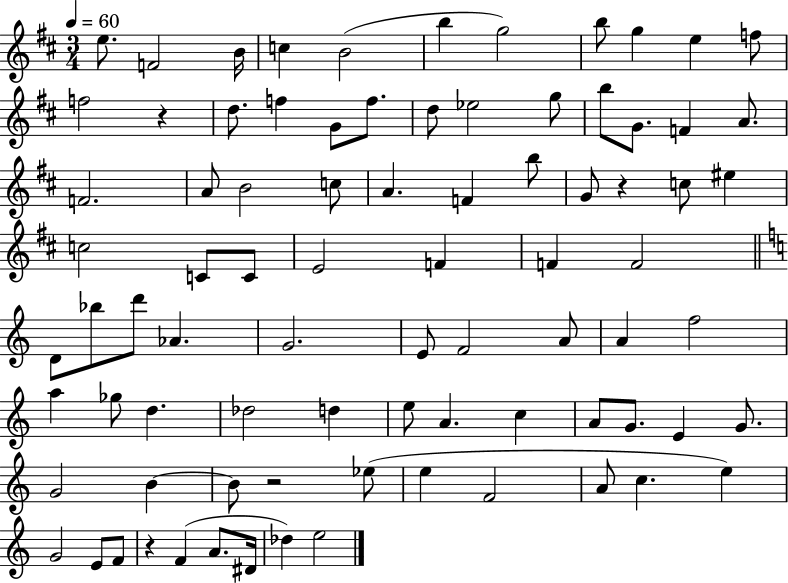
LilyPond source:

{
  \clef treble
  \numericTimeSignature
  \time 3/4
  \key d \major
  \tempo 4 = 60
  e''8. f'2 b'16 | c''4 b'2( | b''4 g''2) | b''8 g''4 e''4 f''8 | \break f''2 r4 | d''8. f''4 g'8 f''8. | d''8 ees''2 g''8 | b''8 g'8. f'4 a'8. | \break f'2. | a'8 b'2 c''8 | a'4. f'4 b''8 | g'8 r4 c''8 eis''4 | \break c''2 c'8 c'8 | e'2 f'4 | f'4 f'2 | \bar "||" \break \key a \minor d'8 bes''8 d'''8 aes'4. | g'2. | e'8 f'2 a'8 | a'4 f''2 | \break a''4 ges''8 d''4. | des''2 d''4 | e''8 a'4. c''4 | a'8 g'8. e'4 g'8. | \break g'2 b'4~ | b'8 r2 ees''8( | e''4 f'2 | a'8 c''4. e''4) | \break g'2 e'8 f'8 | r4 f'4( a'8. dis'16 | des''4) e''2 | \bar "|."
}